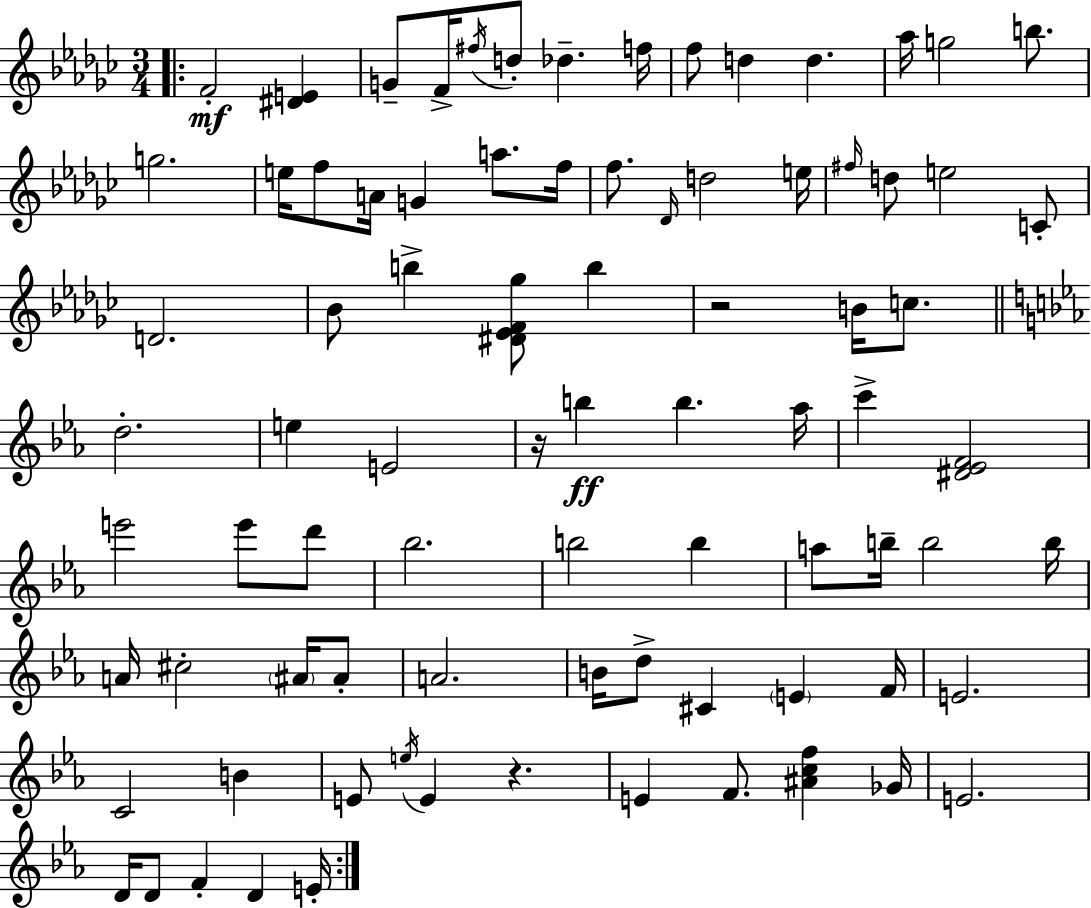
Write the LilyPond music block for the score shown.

{
  \clef treble
  \numericTimeSignature
  \time 3/4
  \key ees \minor
  \repeat volta 2 { \bar ".|:" f'2-.\mf <dis' e'>4 | g'8-- f'16-> \acciaccatura { fis''16 } d''8-. des''4.-- f''16 | f''8 d''4 d''4. | aes''16 g''2 b''8. | \break g''2. | e''16 f''8 a'16 g'4 a''8. f''16 | f''8. \grace { des'16 } d''2 e''16 | \grace { fis''16 } d''8 e''2 c'8-. | \break d'2. | bes'8 b''4-> <dis' ees' f' ges''>8 b''4 | r2 b'16 c''8. | \bar "||" \break \key ees \major d''2.-. | e''4 e'2 | r16 b''4\ff b''4. aes''16 | c'''4-> <dis' ees' f'>2 | \break e'''2 e'''8 d'''8 | bes''2. | b''2 b''4 | a''8 b''16-- b''2 b''16 | \break a'16 cis''2-. \parenthesize ais'16 ais'8-. | a'2. | b'16 d''8-> cis'4 \parenthesize e'4 f'16 | e'2. | \break c'2 b'4 | e'8 \acciaccatura { e''16 } e'4 r4. | e'4 f'8. <ais' c'' f''>4 ges'16 | e'2. | \break d'16 d'8 f'4-. d'4 e'16-. | }
}